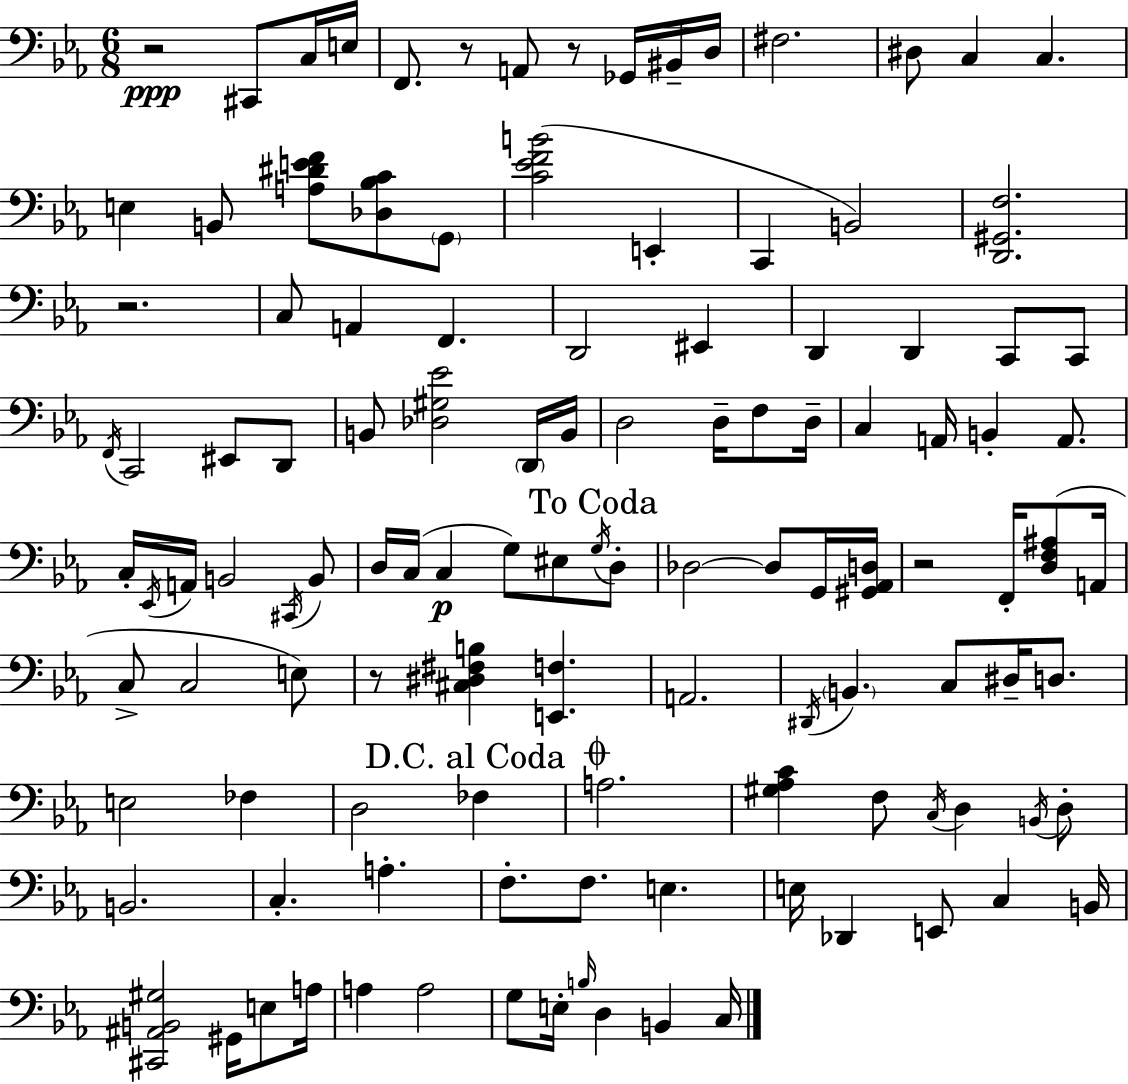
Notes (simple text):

R/h C#2/e C3/s E3/s F2/e. R/e A2/e R/e Gb2/s B#2/s D3/s F#3/h. D#3/e C3/q C3/q. E3/q B2/e [A3,D#4,E4,F4]/e [Db3,Bb3,C4]/e G2/e [C4,Eb4,F4,B4]/h E2/q C2/q B2/h [D2,G#2,F3]/h. R/h. C3/e A2/q F2/q. D2/h E#2/q D2/q D2/q C2/e C2/e {F2/s} C2/h E#2/e D2/e B2/e [Db3,G#3,Eb4]/h D2/s B2/s D3/h D3/s F3/e D3/s C3/q A2/s B2/q A2/e. C3/s {Eb2/s} A2/s B2/h {C#2/s} B2/e D3/s C3/s C3/q G3/e E#3/e {G3/s} D3/e Db3/h Db3/e G2/s [G#2,Ab2,D3]/s R/h F2/s [D3,F3,A#3]/e A2/s C3/e C3/h E3/e R/e [C#3,D#3,F#3,B3]/q [E2,F3]/q. A2/h. {D#2/s} B2/q. C3/e D#3/s D3/e. E3/h Fb3/q D3/h Fb3/q A3/h. [G#3,Ab3,C4]/q F3/e {C3/s} D3/q {B2/s} D3/e B2/h. C3/q. A3/q. F3/e. F3/e. E3/q. E3/s Db2/q E2/e C3/q B2/s [C#2,A#2,B2,G#3]/h G#2/s E3/e A3/s A3/q A3/h G3/e E3/s {B3/s} D3/q B2/q C3/s